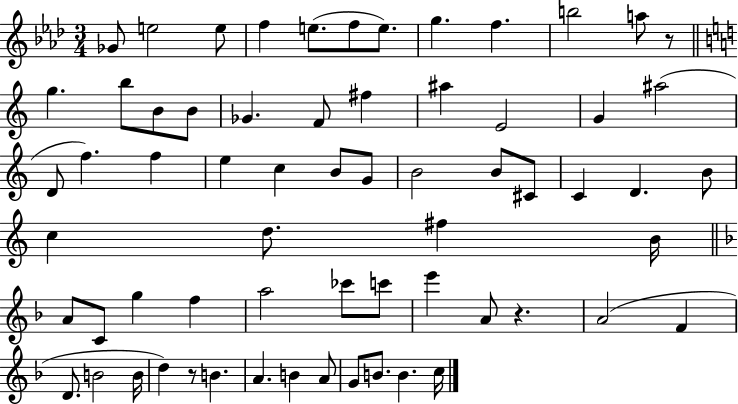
X:1
T:
M:3/4
L:1/8
K:Ab
_G =e4 =e | f2 (=e3/2 f =e3/2) | g3 f3 | =b4 =a z ||
K:C
g3 b B B | _G3 F ^f2 | ^a2 E4 | G2 (^a4 |
D f3) f2 | e2 c2 B G | B4 B ^C | C2 D3 B |
c2 d3/2 ^f2 B/2 ||
K:Dm
A C g2 f2 | a4 _c' =c' | e'2 A z3 | (A4 F2 |
D3/2 =B4 =B/2 | d2) z =B3 | A3 =B2 A | G =B3/2 =B3 c/2 |]